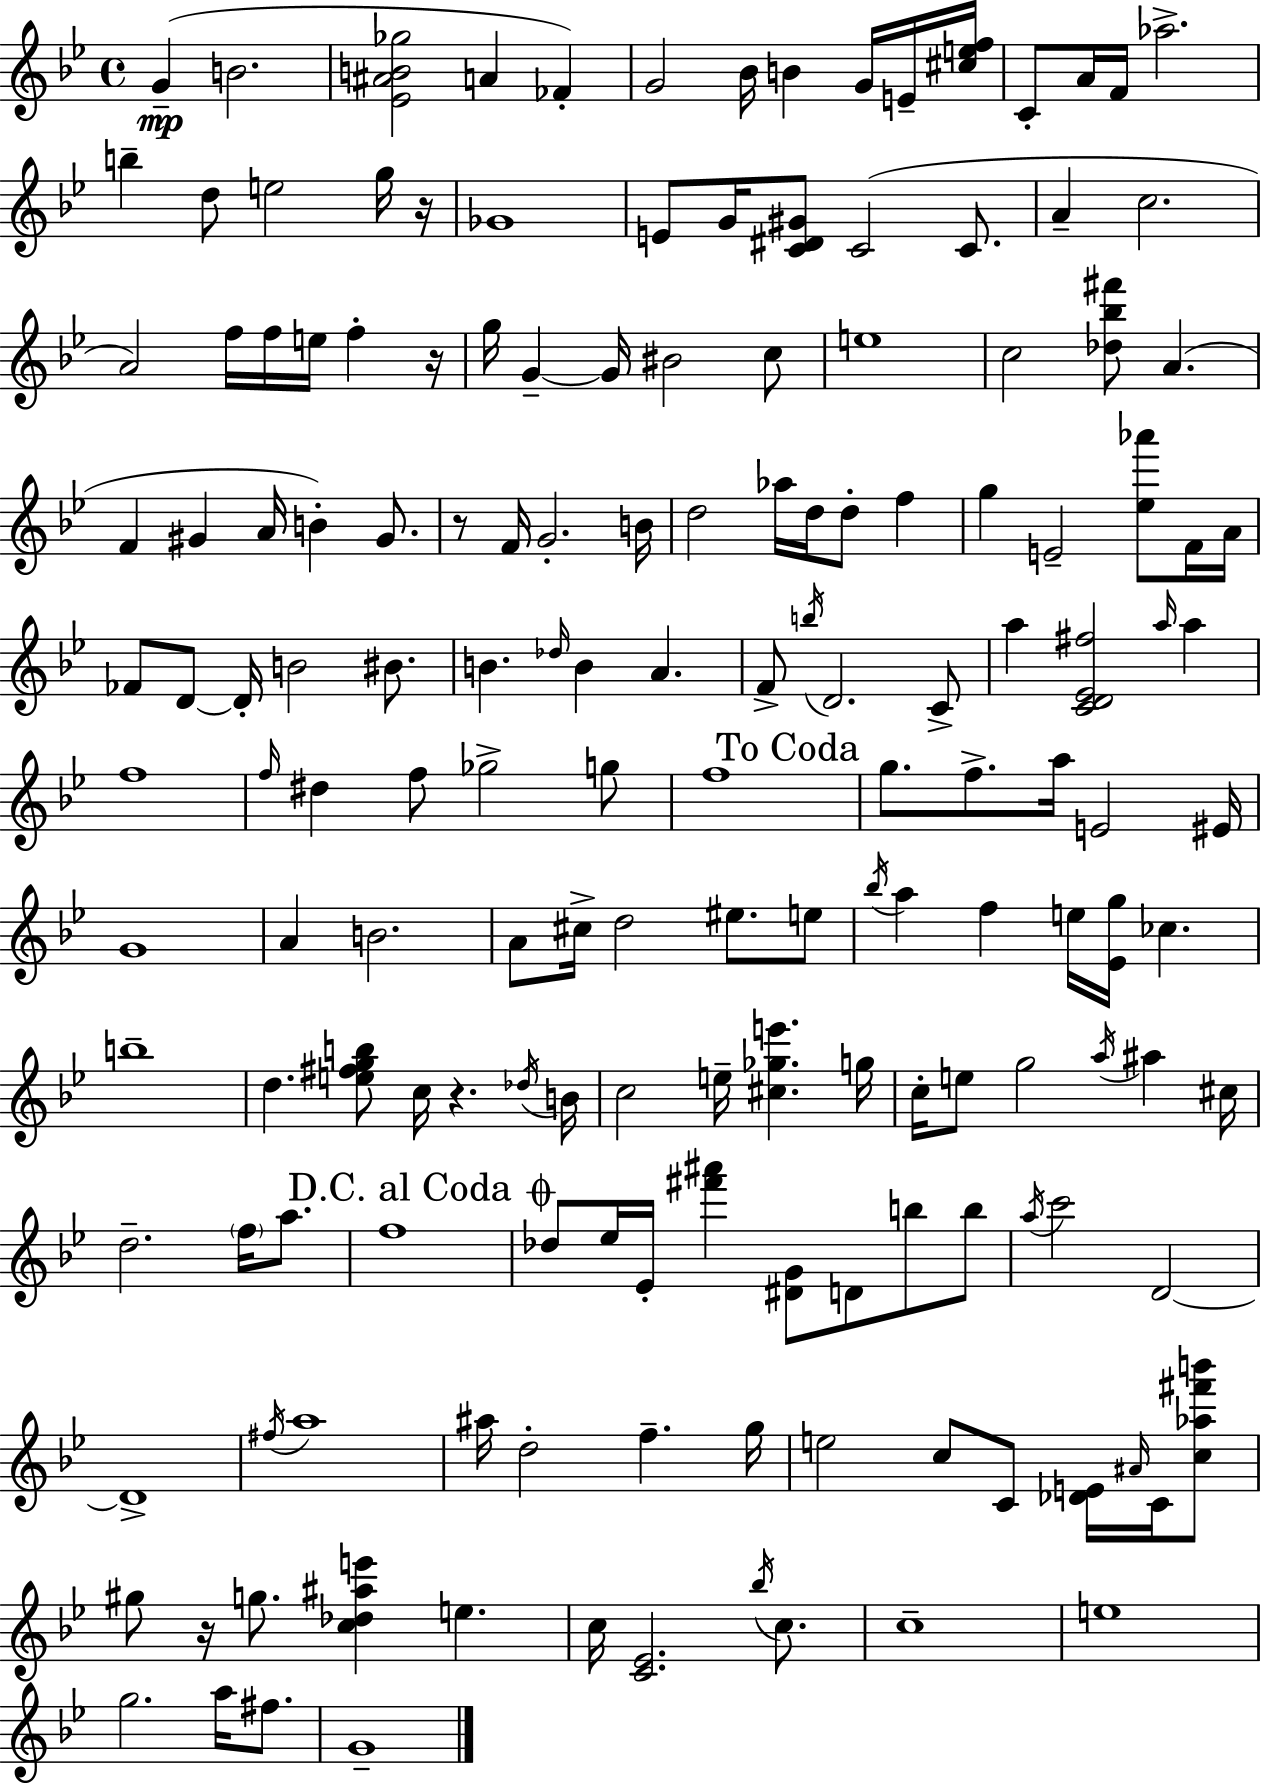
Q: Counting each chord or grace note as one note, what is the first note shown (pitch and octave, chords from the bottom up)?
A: G4